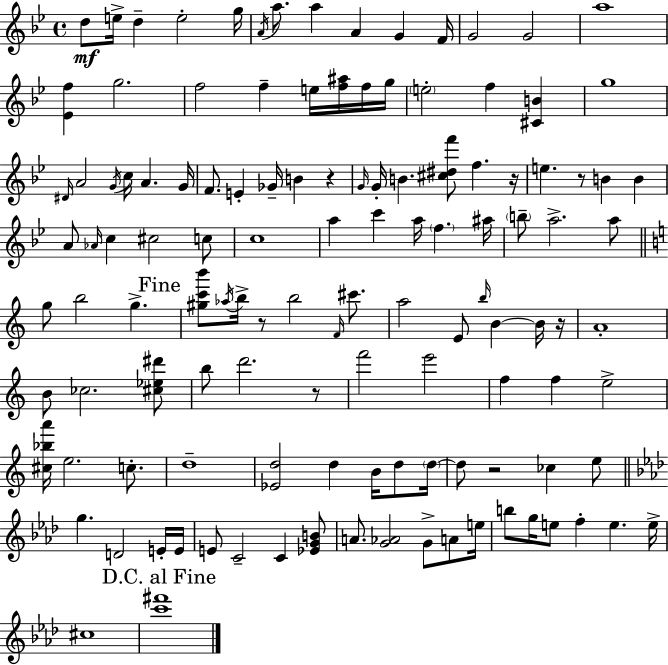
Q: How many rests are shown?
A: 7